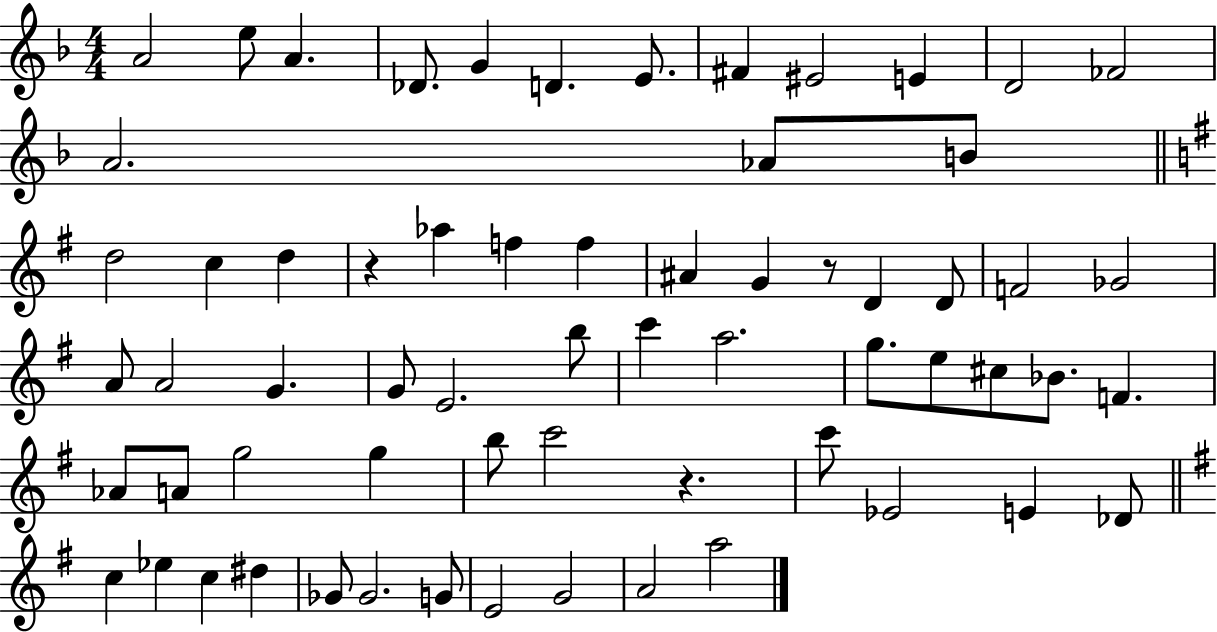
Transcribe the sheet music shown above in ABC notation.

X:1
T:
M:4/4
L:1/8
K:F
A4 e A3 | _D3/2 G2 =D3 E3/2 | ^F2 ^E4 =E2 | D4 _F4 |
A6 _A =B ||
K:Em
d4 c2 d2 | z2 _a2 =f2 =f2 | ^A2 G2 z D2 D | =F4 _G4 |
A A4 G3 | G E6 b | c'2 a6 | g3/2 e ^c _B3/2 =F3 |
_A =A g4 g2 | b c'4 z3 | c' _E4 =E2 _D ||
K:G
c2 _e2 c2 ^d2 | _G _G6 =G | E4 G4 | A4 a4 |]